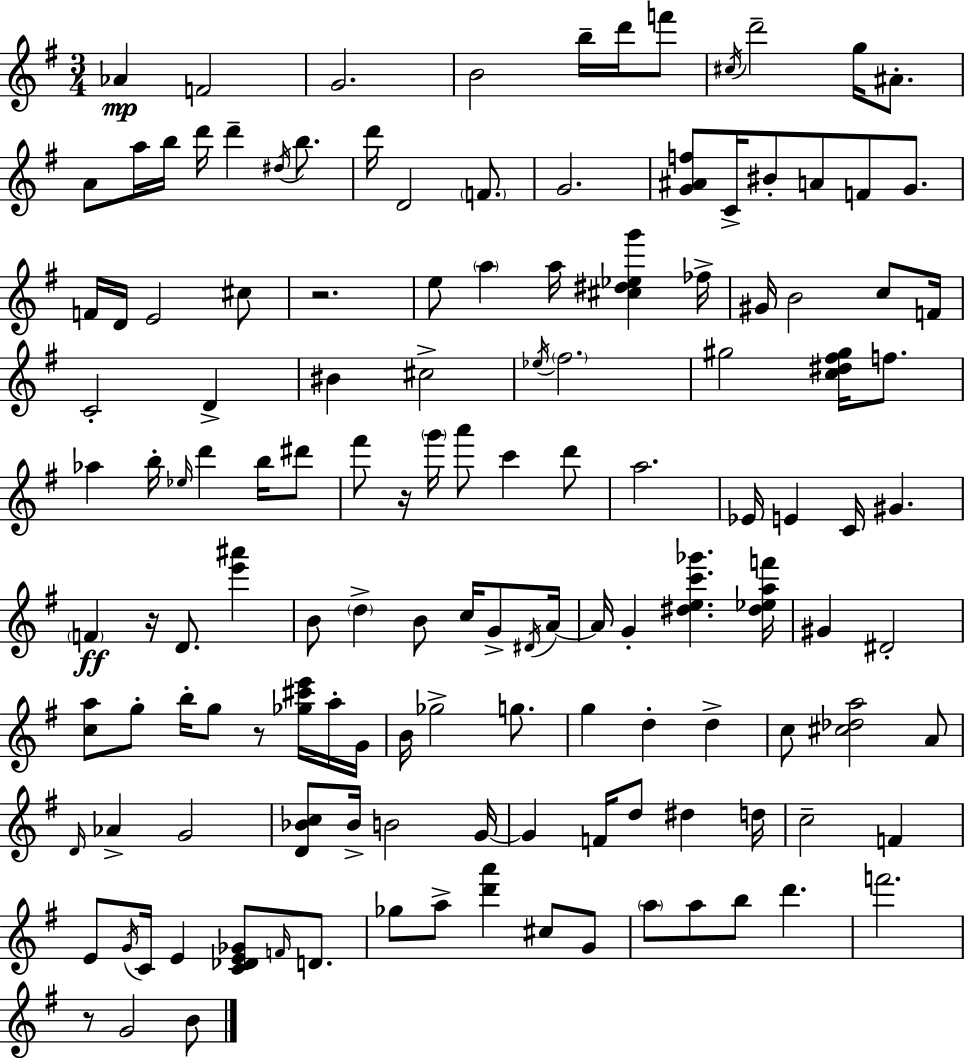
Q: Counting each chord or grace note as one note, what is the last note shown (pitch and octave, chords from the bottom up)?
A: B4